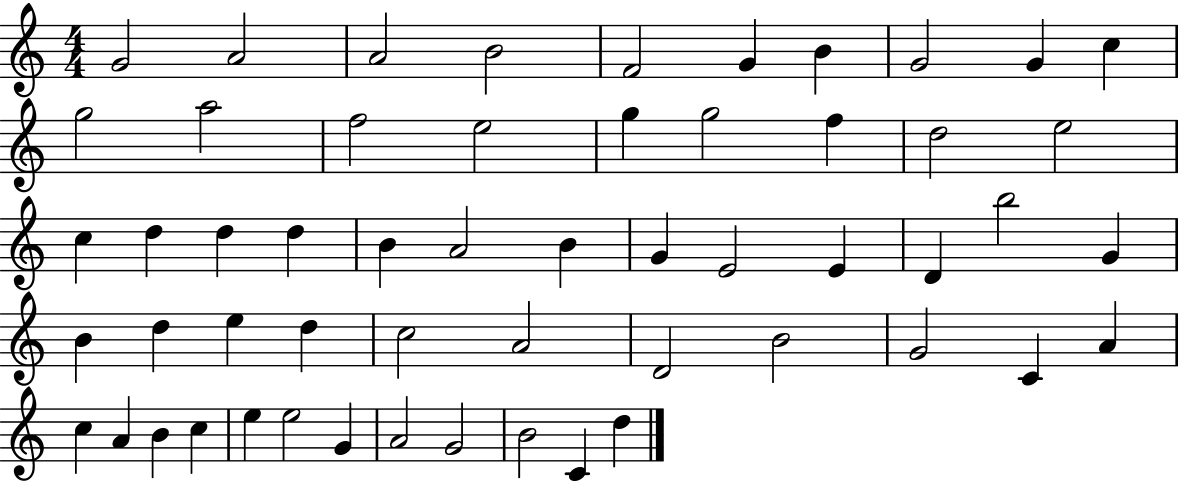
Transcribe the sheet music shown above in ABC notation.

X:1
T:
M:4/4
L:1/8
K:C
G4 A4 | A4 B4 | F4 G2 B2 | G4 G2 c2 |
g4 a4 | f4 e4 | g2 g4 f2 | d4 e4 |
c2 d2 d2 d2 | B2 A4 B2 | G2 E4 E2 | D2 b4 G2 |
B2 d2 e2 d2 | c4 A4 | D4 B4 | G4 C2 A2 |
c2 A2 B2 c2 | e2 e4 G2 | A4 G4 | B4 C2 d2 |]